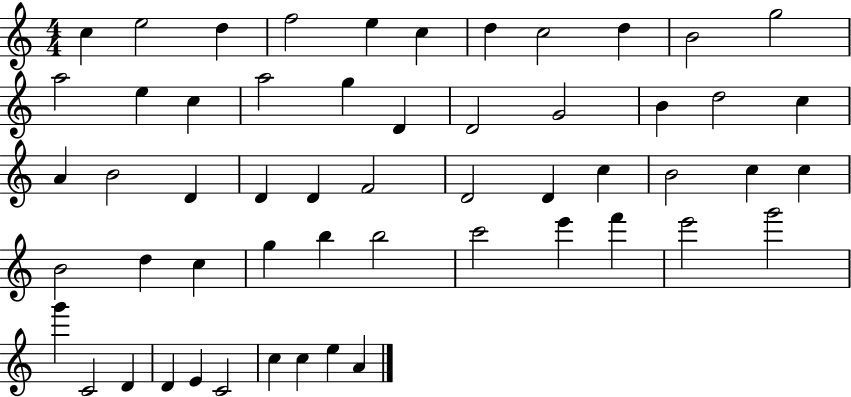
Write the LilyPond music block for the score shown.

{
  \clef treble
  \numericTimeSignature
  \time 4/4
  \key c \major
  c''4 e''2 d''4 | f''2 e''4 c''4 | d''4 c''2 d''4 | b'2 g''2 | \break a''2 e''4 c''4 | a''2 g''4 d'4 | d'2 g'2 | b'4 d''2 c''4 | \break a'4 b'2 d'4 | d'4 d'4 f'2 | d'2 d'4 c''4 | b'2 c''4 c''4 | \break b'2 d''4 c''4 | g''4 b''4 b''2 | c'''2 e'''4 f'''4 | e'''2 g'''2 | \break g'''4 c'2 d'4 | d'4 e'4 c'2 | c''4 c''4 e''4 a'4 | \bar "|."
}